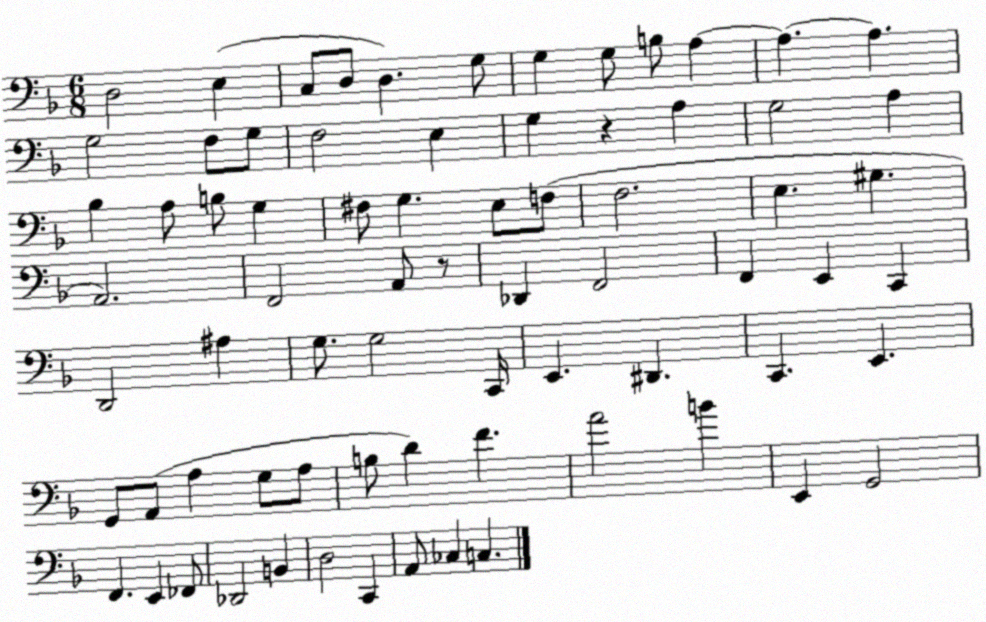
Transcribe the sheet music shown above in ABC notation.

X:1
T:
M:6/8
L:1/8
K:F clef=bass
D,4 (E,2 | C, D, D,3) G, | G,2 G, =B, A,2- | A,3- A,3 |
G,4 F, G, | F,4 E,2 | G,2 z2 A,2 | G,4 A,2 |
B,2 A, =B, G,2 | ^F, G,3 E, (=F, | F,6 | E,3 ^G,3 |
A,,6) | F,,4 A,, z | _D,,2 F,,4 | F,,2 E,,2 C,,2 |
D,,4 ^A,2 | G,3/2 G,4 C,,/2 | E,,3 ^D,,3 | C,,3 E,,3 |
G,, (A,, A,2 G, A, | =B, D2) F3 | A4 =B2 | E,,2 G,,4 |
F,,3 E,,2 _F,, | _D,,4 =B,,2 | D,4 C,,2 | A,, _C,2 =C,3 |]